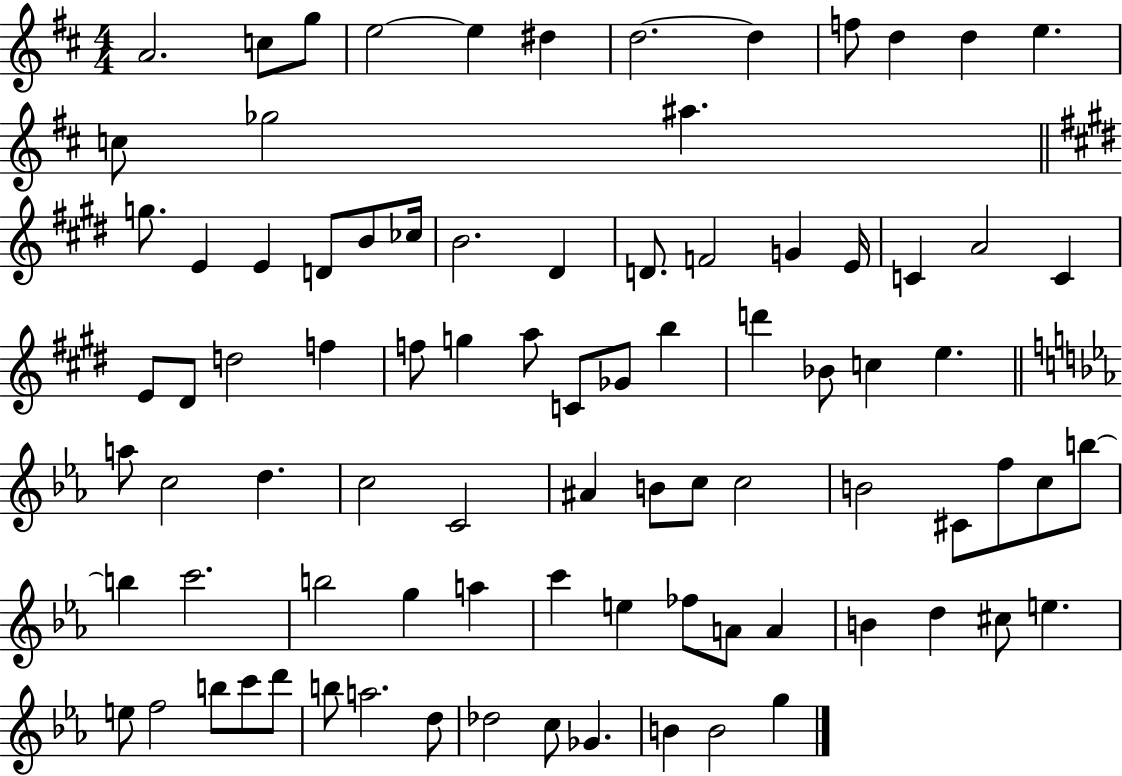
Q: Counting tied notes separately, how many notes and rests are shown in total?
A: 86